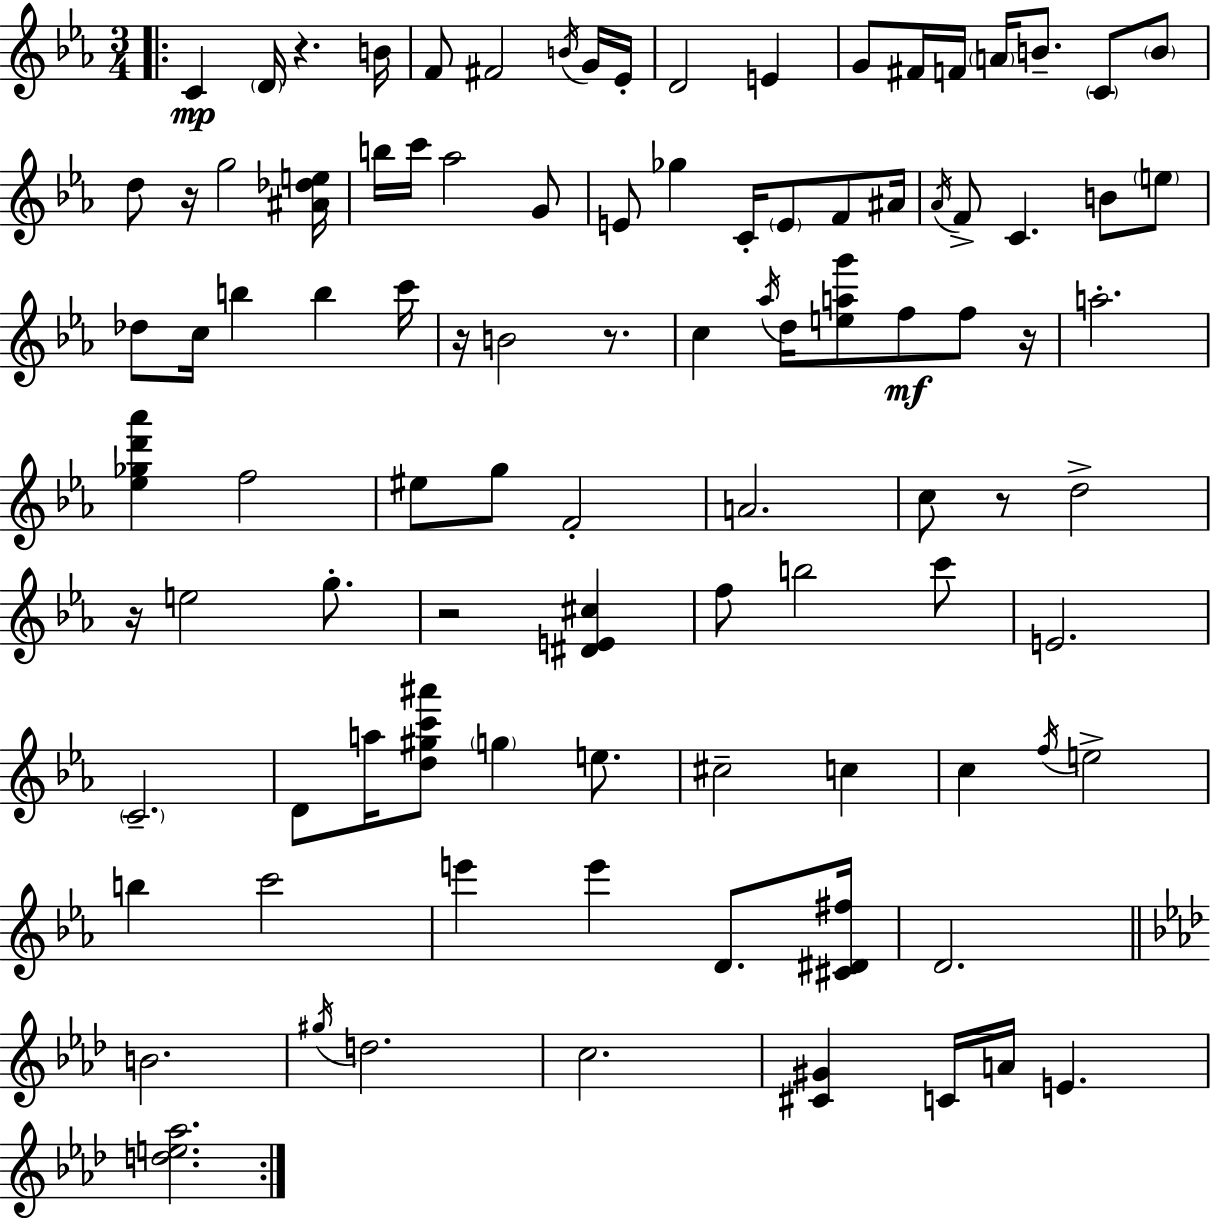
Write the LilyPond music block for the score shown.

{
  \clef treble
  \numericTimeSignature
  \time 3/4
  \key c \minor
  \repeat volta 2 { \bar ".|:" c'4\mp \parenthesize d'16 r4. b'16 | f'8 fis'2 \acciaccatura { b'16 } g'16 ees'16-. | d'2 e'4 | g'8 fis'16 f'16 \parenthesize a'16 b'8.-- \parenthesize c'8 \parenthesize b'8 | \break d''8 r16 g''2 <ais' des'' e''>16 | b''16 c'''16 aes''2 g'8 | e'8 ges''4 c'16-. \parenthesize e'8 f'8 ais'16 | \acciaccatura { aes'16 } f'8-> c'4. b'8 \parenthesize e''8 | \break des''8 c''16 b''4 b''4 c'''16 | r16 b'2 r8. | c''4 \acciaccatura { aes''16 } d''16 <e'' a'' g'''>8 f''8\mf f''8 r16 | a''2.-. | \break <ees'' ges'' d''' aes'''>4 f''2 | eis''8 g''8 f'2-. | a'2. | c''8 r8 d''2-> | \break r16 e''2 g''8.-. | r2 <dis' e' cis''>4 | f''8 b''2 c'''8 | e'2. | \break \parenthesize c'2.-- | d'8 a''16 <d'' gis'' c''' ais'''>8 \parenthesize g''4 e''8. | cis''2-- c''4 | c''4 \acciaccatura { f''16 } e''2-> | \break b''4 c'''2 | e'''4 e'''4 d'8. <cis' dis' fis''>16 | d'2. | \bar "||" \break \key aes \major b'2. | \acciaccatura { gis''16 } d''2. | c''2. | <cis' gis'>4 c'16 a'16 e'4. | \break <d'' e'' aes''>2. | }
}